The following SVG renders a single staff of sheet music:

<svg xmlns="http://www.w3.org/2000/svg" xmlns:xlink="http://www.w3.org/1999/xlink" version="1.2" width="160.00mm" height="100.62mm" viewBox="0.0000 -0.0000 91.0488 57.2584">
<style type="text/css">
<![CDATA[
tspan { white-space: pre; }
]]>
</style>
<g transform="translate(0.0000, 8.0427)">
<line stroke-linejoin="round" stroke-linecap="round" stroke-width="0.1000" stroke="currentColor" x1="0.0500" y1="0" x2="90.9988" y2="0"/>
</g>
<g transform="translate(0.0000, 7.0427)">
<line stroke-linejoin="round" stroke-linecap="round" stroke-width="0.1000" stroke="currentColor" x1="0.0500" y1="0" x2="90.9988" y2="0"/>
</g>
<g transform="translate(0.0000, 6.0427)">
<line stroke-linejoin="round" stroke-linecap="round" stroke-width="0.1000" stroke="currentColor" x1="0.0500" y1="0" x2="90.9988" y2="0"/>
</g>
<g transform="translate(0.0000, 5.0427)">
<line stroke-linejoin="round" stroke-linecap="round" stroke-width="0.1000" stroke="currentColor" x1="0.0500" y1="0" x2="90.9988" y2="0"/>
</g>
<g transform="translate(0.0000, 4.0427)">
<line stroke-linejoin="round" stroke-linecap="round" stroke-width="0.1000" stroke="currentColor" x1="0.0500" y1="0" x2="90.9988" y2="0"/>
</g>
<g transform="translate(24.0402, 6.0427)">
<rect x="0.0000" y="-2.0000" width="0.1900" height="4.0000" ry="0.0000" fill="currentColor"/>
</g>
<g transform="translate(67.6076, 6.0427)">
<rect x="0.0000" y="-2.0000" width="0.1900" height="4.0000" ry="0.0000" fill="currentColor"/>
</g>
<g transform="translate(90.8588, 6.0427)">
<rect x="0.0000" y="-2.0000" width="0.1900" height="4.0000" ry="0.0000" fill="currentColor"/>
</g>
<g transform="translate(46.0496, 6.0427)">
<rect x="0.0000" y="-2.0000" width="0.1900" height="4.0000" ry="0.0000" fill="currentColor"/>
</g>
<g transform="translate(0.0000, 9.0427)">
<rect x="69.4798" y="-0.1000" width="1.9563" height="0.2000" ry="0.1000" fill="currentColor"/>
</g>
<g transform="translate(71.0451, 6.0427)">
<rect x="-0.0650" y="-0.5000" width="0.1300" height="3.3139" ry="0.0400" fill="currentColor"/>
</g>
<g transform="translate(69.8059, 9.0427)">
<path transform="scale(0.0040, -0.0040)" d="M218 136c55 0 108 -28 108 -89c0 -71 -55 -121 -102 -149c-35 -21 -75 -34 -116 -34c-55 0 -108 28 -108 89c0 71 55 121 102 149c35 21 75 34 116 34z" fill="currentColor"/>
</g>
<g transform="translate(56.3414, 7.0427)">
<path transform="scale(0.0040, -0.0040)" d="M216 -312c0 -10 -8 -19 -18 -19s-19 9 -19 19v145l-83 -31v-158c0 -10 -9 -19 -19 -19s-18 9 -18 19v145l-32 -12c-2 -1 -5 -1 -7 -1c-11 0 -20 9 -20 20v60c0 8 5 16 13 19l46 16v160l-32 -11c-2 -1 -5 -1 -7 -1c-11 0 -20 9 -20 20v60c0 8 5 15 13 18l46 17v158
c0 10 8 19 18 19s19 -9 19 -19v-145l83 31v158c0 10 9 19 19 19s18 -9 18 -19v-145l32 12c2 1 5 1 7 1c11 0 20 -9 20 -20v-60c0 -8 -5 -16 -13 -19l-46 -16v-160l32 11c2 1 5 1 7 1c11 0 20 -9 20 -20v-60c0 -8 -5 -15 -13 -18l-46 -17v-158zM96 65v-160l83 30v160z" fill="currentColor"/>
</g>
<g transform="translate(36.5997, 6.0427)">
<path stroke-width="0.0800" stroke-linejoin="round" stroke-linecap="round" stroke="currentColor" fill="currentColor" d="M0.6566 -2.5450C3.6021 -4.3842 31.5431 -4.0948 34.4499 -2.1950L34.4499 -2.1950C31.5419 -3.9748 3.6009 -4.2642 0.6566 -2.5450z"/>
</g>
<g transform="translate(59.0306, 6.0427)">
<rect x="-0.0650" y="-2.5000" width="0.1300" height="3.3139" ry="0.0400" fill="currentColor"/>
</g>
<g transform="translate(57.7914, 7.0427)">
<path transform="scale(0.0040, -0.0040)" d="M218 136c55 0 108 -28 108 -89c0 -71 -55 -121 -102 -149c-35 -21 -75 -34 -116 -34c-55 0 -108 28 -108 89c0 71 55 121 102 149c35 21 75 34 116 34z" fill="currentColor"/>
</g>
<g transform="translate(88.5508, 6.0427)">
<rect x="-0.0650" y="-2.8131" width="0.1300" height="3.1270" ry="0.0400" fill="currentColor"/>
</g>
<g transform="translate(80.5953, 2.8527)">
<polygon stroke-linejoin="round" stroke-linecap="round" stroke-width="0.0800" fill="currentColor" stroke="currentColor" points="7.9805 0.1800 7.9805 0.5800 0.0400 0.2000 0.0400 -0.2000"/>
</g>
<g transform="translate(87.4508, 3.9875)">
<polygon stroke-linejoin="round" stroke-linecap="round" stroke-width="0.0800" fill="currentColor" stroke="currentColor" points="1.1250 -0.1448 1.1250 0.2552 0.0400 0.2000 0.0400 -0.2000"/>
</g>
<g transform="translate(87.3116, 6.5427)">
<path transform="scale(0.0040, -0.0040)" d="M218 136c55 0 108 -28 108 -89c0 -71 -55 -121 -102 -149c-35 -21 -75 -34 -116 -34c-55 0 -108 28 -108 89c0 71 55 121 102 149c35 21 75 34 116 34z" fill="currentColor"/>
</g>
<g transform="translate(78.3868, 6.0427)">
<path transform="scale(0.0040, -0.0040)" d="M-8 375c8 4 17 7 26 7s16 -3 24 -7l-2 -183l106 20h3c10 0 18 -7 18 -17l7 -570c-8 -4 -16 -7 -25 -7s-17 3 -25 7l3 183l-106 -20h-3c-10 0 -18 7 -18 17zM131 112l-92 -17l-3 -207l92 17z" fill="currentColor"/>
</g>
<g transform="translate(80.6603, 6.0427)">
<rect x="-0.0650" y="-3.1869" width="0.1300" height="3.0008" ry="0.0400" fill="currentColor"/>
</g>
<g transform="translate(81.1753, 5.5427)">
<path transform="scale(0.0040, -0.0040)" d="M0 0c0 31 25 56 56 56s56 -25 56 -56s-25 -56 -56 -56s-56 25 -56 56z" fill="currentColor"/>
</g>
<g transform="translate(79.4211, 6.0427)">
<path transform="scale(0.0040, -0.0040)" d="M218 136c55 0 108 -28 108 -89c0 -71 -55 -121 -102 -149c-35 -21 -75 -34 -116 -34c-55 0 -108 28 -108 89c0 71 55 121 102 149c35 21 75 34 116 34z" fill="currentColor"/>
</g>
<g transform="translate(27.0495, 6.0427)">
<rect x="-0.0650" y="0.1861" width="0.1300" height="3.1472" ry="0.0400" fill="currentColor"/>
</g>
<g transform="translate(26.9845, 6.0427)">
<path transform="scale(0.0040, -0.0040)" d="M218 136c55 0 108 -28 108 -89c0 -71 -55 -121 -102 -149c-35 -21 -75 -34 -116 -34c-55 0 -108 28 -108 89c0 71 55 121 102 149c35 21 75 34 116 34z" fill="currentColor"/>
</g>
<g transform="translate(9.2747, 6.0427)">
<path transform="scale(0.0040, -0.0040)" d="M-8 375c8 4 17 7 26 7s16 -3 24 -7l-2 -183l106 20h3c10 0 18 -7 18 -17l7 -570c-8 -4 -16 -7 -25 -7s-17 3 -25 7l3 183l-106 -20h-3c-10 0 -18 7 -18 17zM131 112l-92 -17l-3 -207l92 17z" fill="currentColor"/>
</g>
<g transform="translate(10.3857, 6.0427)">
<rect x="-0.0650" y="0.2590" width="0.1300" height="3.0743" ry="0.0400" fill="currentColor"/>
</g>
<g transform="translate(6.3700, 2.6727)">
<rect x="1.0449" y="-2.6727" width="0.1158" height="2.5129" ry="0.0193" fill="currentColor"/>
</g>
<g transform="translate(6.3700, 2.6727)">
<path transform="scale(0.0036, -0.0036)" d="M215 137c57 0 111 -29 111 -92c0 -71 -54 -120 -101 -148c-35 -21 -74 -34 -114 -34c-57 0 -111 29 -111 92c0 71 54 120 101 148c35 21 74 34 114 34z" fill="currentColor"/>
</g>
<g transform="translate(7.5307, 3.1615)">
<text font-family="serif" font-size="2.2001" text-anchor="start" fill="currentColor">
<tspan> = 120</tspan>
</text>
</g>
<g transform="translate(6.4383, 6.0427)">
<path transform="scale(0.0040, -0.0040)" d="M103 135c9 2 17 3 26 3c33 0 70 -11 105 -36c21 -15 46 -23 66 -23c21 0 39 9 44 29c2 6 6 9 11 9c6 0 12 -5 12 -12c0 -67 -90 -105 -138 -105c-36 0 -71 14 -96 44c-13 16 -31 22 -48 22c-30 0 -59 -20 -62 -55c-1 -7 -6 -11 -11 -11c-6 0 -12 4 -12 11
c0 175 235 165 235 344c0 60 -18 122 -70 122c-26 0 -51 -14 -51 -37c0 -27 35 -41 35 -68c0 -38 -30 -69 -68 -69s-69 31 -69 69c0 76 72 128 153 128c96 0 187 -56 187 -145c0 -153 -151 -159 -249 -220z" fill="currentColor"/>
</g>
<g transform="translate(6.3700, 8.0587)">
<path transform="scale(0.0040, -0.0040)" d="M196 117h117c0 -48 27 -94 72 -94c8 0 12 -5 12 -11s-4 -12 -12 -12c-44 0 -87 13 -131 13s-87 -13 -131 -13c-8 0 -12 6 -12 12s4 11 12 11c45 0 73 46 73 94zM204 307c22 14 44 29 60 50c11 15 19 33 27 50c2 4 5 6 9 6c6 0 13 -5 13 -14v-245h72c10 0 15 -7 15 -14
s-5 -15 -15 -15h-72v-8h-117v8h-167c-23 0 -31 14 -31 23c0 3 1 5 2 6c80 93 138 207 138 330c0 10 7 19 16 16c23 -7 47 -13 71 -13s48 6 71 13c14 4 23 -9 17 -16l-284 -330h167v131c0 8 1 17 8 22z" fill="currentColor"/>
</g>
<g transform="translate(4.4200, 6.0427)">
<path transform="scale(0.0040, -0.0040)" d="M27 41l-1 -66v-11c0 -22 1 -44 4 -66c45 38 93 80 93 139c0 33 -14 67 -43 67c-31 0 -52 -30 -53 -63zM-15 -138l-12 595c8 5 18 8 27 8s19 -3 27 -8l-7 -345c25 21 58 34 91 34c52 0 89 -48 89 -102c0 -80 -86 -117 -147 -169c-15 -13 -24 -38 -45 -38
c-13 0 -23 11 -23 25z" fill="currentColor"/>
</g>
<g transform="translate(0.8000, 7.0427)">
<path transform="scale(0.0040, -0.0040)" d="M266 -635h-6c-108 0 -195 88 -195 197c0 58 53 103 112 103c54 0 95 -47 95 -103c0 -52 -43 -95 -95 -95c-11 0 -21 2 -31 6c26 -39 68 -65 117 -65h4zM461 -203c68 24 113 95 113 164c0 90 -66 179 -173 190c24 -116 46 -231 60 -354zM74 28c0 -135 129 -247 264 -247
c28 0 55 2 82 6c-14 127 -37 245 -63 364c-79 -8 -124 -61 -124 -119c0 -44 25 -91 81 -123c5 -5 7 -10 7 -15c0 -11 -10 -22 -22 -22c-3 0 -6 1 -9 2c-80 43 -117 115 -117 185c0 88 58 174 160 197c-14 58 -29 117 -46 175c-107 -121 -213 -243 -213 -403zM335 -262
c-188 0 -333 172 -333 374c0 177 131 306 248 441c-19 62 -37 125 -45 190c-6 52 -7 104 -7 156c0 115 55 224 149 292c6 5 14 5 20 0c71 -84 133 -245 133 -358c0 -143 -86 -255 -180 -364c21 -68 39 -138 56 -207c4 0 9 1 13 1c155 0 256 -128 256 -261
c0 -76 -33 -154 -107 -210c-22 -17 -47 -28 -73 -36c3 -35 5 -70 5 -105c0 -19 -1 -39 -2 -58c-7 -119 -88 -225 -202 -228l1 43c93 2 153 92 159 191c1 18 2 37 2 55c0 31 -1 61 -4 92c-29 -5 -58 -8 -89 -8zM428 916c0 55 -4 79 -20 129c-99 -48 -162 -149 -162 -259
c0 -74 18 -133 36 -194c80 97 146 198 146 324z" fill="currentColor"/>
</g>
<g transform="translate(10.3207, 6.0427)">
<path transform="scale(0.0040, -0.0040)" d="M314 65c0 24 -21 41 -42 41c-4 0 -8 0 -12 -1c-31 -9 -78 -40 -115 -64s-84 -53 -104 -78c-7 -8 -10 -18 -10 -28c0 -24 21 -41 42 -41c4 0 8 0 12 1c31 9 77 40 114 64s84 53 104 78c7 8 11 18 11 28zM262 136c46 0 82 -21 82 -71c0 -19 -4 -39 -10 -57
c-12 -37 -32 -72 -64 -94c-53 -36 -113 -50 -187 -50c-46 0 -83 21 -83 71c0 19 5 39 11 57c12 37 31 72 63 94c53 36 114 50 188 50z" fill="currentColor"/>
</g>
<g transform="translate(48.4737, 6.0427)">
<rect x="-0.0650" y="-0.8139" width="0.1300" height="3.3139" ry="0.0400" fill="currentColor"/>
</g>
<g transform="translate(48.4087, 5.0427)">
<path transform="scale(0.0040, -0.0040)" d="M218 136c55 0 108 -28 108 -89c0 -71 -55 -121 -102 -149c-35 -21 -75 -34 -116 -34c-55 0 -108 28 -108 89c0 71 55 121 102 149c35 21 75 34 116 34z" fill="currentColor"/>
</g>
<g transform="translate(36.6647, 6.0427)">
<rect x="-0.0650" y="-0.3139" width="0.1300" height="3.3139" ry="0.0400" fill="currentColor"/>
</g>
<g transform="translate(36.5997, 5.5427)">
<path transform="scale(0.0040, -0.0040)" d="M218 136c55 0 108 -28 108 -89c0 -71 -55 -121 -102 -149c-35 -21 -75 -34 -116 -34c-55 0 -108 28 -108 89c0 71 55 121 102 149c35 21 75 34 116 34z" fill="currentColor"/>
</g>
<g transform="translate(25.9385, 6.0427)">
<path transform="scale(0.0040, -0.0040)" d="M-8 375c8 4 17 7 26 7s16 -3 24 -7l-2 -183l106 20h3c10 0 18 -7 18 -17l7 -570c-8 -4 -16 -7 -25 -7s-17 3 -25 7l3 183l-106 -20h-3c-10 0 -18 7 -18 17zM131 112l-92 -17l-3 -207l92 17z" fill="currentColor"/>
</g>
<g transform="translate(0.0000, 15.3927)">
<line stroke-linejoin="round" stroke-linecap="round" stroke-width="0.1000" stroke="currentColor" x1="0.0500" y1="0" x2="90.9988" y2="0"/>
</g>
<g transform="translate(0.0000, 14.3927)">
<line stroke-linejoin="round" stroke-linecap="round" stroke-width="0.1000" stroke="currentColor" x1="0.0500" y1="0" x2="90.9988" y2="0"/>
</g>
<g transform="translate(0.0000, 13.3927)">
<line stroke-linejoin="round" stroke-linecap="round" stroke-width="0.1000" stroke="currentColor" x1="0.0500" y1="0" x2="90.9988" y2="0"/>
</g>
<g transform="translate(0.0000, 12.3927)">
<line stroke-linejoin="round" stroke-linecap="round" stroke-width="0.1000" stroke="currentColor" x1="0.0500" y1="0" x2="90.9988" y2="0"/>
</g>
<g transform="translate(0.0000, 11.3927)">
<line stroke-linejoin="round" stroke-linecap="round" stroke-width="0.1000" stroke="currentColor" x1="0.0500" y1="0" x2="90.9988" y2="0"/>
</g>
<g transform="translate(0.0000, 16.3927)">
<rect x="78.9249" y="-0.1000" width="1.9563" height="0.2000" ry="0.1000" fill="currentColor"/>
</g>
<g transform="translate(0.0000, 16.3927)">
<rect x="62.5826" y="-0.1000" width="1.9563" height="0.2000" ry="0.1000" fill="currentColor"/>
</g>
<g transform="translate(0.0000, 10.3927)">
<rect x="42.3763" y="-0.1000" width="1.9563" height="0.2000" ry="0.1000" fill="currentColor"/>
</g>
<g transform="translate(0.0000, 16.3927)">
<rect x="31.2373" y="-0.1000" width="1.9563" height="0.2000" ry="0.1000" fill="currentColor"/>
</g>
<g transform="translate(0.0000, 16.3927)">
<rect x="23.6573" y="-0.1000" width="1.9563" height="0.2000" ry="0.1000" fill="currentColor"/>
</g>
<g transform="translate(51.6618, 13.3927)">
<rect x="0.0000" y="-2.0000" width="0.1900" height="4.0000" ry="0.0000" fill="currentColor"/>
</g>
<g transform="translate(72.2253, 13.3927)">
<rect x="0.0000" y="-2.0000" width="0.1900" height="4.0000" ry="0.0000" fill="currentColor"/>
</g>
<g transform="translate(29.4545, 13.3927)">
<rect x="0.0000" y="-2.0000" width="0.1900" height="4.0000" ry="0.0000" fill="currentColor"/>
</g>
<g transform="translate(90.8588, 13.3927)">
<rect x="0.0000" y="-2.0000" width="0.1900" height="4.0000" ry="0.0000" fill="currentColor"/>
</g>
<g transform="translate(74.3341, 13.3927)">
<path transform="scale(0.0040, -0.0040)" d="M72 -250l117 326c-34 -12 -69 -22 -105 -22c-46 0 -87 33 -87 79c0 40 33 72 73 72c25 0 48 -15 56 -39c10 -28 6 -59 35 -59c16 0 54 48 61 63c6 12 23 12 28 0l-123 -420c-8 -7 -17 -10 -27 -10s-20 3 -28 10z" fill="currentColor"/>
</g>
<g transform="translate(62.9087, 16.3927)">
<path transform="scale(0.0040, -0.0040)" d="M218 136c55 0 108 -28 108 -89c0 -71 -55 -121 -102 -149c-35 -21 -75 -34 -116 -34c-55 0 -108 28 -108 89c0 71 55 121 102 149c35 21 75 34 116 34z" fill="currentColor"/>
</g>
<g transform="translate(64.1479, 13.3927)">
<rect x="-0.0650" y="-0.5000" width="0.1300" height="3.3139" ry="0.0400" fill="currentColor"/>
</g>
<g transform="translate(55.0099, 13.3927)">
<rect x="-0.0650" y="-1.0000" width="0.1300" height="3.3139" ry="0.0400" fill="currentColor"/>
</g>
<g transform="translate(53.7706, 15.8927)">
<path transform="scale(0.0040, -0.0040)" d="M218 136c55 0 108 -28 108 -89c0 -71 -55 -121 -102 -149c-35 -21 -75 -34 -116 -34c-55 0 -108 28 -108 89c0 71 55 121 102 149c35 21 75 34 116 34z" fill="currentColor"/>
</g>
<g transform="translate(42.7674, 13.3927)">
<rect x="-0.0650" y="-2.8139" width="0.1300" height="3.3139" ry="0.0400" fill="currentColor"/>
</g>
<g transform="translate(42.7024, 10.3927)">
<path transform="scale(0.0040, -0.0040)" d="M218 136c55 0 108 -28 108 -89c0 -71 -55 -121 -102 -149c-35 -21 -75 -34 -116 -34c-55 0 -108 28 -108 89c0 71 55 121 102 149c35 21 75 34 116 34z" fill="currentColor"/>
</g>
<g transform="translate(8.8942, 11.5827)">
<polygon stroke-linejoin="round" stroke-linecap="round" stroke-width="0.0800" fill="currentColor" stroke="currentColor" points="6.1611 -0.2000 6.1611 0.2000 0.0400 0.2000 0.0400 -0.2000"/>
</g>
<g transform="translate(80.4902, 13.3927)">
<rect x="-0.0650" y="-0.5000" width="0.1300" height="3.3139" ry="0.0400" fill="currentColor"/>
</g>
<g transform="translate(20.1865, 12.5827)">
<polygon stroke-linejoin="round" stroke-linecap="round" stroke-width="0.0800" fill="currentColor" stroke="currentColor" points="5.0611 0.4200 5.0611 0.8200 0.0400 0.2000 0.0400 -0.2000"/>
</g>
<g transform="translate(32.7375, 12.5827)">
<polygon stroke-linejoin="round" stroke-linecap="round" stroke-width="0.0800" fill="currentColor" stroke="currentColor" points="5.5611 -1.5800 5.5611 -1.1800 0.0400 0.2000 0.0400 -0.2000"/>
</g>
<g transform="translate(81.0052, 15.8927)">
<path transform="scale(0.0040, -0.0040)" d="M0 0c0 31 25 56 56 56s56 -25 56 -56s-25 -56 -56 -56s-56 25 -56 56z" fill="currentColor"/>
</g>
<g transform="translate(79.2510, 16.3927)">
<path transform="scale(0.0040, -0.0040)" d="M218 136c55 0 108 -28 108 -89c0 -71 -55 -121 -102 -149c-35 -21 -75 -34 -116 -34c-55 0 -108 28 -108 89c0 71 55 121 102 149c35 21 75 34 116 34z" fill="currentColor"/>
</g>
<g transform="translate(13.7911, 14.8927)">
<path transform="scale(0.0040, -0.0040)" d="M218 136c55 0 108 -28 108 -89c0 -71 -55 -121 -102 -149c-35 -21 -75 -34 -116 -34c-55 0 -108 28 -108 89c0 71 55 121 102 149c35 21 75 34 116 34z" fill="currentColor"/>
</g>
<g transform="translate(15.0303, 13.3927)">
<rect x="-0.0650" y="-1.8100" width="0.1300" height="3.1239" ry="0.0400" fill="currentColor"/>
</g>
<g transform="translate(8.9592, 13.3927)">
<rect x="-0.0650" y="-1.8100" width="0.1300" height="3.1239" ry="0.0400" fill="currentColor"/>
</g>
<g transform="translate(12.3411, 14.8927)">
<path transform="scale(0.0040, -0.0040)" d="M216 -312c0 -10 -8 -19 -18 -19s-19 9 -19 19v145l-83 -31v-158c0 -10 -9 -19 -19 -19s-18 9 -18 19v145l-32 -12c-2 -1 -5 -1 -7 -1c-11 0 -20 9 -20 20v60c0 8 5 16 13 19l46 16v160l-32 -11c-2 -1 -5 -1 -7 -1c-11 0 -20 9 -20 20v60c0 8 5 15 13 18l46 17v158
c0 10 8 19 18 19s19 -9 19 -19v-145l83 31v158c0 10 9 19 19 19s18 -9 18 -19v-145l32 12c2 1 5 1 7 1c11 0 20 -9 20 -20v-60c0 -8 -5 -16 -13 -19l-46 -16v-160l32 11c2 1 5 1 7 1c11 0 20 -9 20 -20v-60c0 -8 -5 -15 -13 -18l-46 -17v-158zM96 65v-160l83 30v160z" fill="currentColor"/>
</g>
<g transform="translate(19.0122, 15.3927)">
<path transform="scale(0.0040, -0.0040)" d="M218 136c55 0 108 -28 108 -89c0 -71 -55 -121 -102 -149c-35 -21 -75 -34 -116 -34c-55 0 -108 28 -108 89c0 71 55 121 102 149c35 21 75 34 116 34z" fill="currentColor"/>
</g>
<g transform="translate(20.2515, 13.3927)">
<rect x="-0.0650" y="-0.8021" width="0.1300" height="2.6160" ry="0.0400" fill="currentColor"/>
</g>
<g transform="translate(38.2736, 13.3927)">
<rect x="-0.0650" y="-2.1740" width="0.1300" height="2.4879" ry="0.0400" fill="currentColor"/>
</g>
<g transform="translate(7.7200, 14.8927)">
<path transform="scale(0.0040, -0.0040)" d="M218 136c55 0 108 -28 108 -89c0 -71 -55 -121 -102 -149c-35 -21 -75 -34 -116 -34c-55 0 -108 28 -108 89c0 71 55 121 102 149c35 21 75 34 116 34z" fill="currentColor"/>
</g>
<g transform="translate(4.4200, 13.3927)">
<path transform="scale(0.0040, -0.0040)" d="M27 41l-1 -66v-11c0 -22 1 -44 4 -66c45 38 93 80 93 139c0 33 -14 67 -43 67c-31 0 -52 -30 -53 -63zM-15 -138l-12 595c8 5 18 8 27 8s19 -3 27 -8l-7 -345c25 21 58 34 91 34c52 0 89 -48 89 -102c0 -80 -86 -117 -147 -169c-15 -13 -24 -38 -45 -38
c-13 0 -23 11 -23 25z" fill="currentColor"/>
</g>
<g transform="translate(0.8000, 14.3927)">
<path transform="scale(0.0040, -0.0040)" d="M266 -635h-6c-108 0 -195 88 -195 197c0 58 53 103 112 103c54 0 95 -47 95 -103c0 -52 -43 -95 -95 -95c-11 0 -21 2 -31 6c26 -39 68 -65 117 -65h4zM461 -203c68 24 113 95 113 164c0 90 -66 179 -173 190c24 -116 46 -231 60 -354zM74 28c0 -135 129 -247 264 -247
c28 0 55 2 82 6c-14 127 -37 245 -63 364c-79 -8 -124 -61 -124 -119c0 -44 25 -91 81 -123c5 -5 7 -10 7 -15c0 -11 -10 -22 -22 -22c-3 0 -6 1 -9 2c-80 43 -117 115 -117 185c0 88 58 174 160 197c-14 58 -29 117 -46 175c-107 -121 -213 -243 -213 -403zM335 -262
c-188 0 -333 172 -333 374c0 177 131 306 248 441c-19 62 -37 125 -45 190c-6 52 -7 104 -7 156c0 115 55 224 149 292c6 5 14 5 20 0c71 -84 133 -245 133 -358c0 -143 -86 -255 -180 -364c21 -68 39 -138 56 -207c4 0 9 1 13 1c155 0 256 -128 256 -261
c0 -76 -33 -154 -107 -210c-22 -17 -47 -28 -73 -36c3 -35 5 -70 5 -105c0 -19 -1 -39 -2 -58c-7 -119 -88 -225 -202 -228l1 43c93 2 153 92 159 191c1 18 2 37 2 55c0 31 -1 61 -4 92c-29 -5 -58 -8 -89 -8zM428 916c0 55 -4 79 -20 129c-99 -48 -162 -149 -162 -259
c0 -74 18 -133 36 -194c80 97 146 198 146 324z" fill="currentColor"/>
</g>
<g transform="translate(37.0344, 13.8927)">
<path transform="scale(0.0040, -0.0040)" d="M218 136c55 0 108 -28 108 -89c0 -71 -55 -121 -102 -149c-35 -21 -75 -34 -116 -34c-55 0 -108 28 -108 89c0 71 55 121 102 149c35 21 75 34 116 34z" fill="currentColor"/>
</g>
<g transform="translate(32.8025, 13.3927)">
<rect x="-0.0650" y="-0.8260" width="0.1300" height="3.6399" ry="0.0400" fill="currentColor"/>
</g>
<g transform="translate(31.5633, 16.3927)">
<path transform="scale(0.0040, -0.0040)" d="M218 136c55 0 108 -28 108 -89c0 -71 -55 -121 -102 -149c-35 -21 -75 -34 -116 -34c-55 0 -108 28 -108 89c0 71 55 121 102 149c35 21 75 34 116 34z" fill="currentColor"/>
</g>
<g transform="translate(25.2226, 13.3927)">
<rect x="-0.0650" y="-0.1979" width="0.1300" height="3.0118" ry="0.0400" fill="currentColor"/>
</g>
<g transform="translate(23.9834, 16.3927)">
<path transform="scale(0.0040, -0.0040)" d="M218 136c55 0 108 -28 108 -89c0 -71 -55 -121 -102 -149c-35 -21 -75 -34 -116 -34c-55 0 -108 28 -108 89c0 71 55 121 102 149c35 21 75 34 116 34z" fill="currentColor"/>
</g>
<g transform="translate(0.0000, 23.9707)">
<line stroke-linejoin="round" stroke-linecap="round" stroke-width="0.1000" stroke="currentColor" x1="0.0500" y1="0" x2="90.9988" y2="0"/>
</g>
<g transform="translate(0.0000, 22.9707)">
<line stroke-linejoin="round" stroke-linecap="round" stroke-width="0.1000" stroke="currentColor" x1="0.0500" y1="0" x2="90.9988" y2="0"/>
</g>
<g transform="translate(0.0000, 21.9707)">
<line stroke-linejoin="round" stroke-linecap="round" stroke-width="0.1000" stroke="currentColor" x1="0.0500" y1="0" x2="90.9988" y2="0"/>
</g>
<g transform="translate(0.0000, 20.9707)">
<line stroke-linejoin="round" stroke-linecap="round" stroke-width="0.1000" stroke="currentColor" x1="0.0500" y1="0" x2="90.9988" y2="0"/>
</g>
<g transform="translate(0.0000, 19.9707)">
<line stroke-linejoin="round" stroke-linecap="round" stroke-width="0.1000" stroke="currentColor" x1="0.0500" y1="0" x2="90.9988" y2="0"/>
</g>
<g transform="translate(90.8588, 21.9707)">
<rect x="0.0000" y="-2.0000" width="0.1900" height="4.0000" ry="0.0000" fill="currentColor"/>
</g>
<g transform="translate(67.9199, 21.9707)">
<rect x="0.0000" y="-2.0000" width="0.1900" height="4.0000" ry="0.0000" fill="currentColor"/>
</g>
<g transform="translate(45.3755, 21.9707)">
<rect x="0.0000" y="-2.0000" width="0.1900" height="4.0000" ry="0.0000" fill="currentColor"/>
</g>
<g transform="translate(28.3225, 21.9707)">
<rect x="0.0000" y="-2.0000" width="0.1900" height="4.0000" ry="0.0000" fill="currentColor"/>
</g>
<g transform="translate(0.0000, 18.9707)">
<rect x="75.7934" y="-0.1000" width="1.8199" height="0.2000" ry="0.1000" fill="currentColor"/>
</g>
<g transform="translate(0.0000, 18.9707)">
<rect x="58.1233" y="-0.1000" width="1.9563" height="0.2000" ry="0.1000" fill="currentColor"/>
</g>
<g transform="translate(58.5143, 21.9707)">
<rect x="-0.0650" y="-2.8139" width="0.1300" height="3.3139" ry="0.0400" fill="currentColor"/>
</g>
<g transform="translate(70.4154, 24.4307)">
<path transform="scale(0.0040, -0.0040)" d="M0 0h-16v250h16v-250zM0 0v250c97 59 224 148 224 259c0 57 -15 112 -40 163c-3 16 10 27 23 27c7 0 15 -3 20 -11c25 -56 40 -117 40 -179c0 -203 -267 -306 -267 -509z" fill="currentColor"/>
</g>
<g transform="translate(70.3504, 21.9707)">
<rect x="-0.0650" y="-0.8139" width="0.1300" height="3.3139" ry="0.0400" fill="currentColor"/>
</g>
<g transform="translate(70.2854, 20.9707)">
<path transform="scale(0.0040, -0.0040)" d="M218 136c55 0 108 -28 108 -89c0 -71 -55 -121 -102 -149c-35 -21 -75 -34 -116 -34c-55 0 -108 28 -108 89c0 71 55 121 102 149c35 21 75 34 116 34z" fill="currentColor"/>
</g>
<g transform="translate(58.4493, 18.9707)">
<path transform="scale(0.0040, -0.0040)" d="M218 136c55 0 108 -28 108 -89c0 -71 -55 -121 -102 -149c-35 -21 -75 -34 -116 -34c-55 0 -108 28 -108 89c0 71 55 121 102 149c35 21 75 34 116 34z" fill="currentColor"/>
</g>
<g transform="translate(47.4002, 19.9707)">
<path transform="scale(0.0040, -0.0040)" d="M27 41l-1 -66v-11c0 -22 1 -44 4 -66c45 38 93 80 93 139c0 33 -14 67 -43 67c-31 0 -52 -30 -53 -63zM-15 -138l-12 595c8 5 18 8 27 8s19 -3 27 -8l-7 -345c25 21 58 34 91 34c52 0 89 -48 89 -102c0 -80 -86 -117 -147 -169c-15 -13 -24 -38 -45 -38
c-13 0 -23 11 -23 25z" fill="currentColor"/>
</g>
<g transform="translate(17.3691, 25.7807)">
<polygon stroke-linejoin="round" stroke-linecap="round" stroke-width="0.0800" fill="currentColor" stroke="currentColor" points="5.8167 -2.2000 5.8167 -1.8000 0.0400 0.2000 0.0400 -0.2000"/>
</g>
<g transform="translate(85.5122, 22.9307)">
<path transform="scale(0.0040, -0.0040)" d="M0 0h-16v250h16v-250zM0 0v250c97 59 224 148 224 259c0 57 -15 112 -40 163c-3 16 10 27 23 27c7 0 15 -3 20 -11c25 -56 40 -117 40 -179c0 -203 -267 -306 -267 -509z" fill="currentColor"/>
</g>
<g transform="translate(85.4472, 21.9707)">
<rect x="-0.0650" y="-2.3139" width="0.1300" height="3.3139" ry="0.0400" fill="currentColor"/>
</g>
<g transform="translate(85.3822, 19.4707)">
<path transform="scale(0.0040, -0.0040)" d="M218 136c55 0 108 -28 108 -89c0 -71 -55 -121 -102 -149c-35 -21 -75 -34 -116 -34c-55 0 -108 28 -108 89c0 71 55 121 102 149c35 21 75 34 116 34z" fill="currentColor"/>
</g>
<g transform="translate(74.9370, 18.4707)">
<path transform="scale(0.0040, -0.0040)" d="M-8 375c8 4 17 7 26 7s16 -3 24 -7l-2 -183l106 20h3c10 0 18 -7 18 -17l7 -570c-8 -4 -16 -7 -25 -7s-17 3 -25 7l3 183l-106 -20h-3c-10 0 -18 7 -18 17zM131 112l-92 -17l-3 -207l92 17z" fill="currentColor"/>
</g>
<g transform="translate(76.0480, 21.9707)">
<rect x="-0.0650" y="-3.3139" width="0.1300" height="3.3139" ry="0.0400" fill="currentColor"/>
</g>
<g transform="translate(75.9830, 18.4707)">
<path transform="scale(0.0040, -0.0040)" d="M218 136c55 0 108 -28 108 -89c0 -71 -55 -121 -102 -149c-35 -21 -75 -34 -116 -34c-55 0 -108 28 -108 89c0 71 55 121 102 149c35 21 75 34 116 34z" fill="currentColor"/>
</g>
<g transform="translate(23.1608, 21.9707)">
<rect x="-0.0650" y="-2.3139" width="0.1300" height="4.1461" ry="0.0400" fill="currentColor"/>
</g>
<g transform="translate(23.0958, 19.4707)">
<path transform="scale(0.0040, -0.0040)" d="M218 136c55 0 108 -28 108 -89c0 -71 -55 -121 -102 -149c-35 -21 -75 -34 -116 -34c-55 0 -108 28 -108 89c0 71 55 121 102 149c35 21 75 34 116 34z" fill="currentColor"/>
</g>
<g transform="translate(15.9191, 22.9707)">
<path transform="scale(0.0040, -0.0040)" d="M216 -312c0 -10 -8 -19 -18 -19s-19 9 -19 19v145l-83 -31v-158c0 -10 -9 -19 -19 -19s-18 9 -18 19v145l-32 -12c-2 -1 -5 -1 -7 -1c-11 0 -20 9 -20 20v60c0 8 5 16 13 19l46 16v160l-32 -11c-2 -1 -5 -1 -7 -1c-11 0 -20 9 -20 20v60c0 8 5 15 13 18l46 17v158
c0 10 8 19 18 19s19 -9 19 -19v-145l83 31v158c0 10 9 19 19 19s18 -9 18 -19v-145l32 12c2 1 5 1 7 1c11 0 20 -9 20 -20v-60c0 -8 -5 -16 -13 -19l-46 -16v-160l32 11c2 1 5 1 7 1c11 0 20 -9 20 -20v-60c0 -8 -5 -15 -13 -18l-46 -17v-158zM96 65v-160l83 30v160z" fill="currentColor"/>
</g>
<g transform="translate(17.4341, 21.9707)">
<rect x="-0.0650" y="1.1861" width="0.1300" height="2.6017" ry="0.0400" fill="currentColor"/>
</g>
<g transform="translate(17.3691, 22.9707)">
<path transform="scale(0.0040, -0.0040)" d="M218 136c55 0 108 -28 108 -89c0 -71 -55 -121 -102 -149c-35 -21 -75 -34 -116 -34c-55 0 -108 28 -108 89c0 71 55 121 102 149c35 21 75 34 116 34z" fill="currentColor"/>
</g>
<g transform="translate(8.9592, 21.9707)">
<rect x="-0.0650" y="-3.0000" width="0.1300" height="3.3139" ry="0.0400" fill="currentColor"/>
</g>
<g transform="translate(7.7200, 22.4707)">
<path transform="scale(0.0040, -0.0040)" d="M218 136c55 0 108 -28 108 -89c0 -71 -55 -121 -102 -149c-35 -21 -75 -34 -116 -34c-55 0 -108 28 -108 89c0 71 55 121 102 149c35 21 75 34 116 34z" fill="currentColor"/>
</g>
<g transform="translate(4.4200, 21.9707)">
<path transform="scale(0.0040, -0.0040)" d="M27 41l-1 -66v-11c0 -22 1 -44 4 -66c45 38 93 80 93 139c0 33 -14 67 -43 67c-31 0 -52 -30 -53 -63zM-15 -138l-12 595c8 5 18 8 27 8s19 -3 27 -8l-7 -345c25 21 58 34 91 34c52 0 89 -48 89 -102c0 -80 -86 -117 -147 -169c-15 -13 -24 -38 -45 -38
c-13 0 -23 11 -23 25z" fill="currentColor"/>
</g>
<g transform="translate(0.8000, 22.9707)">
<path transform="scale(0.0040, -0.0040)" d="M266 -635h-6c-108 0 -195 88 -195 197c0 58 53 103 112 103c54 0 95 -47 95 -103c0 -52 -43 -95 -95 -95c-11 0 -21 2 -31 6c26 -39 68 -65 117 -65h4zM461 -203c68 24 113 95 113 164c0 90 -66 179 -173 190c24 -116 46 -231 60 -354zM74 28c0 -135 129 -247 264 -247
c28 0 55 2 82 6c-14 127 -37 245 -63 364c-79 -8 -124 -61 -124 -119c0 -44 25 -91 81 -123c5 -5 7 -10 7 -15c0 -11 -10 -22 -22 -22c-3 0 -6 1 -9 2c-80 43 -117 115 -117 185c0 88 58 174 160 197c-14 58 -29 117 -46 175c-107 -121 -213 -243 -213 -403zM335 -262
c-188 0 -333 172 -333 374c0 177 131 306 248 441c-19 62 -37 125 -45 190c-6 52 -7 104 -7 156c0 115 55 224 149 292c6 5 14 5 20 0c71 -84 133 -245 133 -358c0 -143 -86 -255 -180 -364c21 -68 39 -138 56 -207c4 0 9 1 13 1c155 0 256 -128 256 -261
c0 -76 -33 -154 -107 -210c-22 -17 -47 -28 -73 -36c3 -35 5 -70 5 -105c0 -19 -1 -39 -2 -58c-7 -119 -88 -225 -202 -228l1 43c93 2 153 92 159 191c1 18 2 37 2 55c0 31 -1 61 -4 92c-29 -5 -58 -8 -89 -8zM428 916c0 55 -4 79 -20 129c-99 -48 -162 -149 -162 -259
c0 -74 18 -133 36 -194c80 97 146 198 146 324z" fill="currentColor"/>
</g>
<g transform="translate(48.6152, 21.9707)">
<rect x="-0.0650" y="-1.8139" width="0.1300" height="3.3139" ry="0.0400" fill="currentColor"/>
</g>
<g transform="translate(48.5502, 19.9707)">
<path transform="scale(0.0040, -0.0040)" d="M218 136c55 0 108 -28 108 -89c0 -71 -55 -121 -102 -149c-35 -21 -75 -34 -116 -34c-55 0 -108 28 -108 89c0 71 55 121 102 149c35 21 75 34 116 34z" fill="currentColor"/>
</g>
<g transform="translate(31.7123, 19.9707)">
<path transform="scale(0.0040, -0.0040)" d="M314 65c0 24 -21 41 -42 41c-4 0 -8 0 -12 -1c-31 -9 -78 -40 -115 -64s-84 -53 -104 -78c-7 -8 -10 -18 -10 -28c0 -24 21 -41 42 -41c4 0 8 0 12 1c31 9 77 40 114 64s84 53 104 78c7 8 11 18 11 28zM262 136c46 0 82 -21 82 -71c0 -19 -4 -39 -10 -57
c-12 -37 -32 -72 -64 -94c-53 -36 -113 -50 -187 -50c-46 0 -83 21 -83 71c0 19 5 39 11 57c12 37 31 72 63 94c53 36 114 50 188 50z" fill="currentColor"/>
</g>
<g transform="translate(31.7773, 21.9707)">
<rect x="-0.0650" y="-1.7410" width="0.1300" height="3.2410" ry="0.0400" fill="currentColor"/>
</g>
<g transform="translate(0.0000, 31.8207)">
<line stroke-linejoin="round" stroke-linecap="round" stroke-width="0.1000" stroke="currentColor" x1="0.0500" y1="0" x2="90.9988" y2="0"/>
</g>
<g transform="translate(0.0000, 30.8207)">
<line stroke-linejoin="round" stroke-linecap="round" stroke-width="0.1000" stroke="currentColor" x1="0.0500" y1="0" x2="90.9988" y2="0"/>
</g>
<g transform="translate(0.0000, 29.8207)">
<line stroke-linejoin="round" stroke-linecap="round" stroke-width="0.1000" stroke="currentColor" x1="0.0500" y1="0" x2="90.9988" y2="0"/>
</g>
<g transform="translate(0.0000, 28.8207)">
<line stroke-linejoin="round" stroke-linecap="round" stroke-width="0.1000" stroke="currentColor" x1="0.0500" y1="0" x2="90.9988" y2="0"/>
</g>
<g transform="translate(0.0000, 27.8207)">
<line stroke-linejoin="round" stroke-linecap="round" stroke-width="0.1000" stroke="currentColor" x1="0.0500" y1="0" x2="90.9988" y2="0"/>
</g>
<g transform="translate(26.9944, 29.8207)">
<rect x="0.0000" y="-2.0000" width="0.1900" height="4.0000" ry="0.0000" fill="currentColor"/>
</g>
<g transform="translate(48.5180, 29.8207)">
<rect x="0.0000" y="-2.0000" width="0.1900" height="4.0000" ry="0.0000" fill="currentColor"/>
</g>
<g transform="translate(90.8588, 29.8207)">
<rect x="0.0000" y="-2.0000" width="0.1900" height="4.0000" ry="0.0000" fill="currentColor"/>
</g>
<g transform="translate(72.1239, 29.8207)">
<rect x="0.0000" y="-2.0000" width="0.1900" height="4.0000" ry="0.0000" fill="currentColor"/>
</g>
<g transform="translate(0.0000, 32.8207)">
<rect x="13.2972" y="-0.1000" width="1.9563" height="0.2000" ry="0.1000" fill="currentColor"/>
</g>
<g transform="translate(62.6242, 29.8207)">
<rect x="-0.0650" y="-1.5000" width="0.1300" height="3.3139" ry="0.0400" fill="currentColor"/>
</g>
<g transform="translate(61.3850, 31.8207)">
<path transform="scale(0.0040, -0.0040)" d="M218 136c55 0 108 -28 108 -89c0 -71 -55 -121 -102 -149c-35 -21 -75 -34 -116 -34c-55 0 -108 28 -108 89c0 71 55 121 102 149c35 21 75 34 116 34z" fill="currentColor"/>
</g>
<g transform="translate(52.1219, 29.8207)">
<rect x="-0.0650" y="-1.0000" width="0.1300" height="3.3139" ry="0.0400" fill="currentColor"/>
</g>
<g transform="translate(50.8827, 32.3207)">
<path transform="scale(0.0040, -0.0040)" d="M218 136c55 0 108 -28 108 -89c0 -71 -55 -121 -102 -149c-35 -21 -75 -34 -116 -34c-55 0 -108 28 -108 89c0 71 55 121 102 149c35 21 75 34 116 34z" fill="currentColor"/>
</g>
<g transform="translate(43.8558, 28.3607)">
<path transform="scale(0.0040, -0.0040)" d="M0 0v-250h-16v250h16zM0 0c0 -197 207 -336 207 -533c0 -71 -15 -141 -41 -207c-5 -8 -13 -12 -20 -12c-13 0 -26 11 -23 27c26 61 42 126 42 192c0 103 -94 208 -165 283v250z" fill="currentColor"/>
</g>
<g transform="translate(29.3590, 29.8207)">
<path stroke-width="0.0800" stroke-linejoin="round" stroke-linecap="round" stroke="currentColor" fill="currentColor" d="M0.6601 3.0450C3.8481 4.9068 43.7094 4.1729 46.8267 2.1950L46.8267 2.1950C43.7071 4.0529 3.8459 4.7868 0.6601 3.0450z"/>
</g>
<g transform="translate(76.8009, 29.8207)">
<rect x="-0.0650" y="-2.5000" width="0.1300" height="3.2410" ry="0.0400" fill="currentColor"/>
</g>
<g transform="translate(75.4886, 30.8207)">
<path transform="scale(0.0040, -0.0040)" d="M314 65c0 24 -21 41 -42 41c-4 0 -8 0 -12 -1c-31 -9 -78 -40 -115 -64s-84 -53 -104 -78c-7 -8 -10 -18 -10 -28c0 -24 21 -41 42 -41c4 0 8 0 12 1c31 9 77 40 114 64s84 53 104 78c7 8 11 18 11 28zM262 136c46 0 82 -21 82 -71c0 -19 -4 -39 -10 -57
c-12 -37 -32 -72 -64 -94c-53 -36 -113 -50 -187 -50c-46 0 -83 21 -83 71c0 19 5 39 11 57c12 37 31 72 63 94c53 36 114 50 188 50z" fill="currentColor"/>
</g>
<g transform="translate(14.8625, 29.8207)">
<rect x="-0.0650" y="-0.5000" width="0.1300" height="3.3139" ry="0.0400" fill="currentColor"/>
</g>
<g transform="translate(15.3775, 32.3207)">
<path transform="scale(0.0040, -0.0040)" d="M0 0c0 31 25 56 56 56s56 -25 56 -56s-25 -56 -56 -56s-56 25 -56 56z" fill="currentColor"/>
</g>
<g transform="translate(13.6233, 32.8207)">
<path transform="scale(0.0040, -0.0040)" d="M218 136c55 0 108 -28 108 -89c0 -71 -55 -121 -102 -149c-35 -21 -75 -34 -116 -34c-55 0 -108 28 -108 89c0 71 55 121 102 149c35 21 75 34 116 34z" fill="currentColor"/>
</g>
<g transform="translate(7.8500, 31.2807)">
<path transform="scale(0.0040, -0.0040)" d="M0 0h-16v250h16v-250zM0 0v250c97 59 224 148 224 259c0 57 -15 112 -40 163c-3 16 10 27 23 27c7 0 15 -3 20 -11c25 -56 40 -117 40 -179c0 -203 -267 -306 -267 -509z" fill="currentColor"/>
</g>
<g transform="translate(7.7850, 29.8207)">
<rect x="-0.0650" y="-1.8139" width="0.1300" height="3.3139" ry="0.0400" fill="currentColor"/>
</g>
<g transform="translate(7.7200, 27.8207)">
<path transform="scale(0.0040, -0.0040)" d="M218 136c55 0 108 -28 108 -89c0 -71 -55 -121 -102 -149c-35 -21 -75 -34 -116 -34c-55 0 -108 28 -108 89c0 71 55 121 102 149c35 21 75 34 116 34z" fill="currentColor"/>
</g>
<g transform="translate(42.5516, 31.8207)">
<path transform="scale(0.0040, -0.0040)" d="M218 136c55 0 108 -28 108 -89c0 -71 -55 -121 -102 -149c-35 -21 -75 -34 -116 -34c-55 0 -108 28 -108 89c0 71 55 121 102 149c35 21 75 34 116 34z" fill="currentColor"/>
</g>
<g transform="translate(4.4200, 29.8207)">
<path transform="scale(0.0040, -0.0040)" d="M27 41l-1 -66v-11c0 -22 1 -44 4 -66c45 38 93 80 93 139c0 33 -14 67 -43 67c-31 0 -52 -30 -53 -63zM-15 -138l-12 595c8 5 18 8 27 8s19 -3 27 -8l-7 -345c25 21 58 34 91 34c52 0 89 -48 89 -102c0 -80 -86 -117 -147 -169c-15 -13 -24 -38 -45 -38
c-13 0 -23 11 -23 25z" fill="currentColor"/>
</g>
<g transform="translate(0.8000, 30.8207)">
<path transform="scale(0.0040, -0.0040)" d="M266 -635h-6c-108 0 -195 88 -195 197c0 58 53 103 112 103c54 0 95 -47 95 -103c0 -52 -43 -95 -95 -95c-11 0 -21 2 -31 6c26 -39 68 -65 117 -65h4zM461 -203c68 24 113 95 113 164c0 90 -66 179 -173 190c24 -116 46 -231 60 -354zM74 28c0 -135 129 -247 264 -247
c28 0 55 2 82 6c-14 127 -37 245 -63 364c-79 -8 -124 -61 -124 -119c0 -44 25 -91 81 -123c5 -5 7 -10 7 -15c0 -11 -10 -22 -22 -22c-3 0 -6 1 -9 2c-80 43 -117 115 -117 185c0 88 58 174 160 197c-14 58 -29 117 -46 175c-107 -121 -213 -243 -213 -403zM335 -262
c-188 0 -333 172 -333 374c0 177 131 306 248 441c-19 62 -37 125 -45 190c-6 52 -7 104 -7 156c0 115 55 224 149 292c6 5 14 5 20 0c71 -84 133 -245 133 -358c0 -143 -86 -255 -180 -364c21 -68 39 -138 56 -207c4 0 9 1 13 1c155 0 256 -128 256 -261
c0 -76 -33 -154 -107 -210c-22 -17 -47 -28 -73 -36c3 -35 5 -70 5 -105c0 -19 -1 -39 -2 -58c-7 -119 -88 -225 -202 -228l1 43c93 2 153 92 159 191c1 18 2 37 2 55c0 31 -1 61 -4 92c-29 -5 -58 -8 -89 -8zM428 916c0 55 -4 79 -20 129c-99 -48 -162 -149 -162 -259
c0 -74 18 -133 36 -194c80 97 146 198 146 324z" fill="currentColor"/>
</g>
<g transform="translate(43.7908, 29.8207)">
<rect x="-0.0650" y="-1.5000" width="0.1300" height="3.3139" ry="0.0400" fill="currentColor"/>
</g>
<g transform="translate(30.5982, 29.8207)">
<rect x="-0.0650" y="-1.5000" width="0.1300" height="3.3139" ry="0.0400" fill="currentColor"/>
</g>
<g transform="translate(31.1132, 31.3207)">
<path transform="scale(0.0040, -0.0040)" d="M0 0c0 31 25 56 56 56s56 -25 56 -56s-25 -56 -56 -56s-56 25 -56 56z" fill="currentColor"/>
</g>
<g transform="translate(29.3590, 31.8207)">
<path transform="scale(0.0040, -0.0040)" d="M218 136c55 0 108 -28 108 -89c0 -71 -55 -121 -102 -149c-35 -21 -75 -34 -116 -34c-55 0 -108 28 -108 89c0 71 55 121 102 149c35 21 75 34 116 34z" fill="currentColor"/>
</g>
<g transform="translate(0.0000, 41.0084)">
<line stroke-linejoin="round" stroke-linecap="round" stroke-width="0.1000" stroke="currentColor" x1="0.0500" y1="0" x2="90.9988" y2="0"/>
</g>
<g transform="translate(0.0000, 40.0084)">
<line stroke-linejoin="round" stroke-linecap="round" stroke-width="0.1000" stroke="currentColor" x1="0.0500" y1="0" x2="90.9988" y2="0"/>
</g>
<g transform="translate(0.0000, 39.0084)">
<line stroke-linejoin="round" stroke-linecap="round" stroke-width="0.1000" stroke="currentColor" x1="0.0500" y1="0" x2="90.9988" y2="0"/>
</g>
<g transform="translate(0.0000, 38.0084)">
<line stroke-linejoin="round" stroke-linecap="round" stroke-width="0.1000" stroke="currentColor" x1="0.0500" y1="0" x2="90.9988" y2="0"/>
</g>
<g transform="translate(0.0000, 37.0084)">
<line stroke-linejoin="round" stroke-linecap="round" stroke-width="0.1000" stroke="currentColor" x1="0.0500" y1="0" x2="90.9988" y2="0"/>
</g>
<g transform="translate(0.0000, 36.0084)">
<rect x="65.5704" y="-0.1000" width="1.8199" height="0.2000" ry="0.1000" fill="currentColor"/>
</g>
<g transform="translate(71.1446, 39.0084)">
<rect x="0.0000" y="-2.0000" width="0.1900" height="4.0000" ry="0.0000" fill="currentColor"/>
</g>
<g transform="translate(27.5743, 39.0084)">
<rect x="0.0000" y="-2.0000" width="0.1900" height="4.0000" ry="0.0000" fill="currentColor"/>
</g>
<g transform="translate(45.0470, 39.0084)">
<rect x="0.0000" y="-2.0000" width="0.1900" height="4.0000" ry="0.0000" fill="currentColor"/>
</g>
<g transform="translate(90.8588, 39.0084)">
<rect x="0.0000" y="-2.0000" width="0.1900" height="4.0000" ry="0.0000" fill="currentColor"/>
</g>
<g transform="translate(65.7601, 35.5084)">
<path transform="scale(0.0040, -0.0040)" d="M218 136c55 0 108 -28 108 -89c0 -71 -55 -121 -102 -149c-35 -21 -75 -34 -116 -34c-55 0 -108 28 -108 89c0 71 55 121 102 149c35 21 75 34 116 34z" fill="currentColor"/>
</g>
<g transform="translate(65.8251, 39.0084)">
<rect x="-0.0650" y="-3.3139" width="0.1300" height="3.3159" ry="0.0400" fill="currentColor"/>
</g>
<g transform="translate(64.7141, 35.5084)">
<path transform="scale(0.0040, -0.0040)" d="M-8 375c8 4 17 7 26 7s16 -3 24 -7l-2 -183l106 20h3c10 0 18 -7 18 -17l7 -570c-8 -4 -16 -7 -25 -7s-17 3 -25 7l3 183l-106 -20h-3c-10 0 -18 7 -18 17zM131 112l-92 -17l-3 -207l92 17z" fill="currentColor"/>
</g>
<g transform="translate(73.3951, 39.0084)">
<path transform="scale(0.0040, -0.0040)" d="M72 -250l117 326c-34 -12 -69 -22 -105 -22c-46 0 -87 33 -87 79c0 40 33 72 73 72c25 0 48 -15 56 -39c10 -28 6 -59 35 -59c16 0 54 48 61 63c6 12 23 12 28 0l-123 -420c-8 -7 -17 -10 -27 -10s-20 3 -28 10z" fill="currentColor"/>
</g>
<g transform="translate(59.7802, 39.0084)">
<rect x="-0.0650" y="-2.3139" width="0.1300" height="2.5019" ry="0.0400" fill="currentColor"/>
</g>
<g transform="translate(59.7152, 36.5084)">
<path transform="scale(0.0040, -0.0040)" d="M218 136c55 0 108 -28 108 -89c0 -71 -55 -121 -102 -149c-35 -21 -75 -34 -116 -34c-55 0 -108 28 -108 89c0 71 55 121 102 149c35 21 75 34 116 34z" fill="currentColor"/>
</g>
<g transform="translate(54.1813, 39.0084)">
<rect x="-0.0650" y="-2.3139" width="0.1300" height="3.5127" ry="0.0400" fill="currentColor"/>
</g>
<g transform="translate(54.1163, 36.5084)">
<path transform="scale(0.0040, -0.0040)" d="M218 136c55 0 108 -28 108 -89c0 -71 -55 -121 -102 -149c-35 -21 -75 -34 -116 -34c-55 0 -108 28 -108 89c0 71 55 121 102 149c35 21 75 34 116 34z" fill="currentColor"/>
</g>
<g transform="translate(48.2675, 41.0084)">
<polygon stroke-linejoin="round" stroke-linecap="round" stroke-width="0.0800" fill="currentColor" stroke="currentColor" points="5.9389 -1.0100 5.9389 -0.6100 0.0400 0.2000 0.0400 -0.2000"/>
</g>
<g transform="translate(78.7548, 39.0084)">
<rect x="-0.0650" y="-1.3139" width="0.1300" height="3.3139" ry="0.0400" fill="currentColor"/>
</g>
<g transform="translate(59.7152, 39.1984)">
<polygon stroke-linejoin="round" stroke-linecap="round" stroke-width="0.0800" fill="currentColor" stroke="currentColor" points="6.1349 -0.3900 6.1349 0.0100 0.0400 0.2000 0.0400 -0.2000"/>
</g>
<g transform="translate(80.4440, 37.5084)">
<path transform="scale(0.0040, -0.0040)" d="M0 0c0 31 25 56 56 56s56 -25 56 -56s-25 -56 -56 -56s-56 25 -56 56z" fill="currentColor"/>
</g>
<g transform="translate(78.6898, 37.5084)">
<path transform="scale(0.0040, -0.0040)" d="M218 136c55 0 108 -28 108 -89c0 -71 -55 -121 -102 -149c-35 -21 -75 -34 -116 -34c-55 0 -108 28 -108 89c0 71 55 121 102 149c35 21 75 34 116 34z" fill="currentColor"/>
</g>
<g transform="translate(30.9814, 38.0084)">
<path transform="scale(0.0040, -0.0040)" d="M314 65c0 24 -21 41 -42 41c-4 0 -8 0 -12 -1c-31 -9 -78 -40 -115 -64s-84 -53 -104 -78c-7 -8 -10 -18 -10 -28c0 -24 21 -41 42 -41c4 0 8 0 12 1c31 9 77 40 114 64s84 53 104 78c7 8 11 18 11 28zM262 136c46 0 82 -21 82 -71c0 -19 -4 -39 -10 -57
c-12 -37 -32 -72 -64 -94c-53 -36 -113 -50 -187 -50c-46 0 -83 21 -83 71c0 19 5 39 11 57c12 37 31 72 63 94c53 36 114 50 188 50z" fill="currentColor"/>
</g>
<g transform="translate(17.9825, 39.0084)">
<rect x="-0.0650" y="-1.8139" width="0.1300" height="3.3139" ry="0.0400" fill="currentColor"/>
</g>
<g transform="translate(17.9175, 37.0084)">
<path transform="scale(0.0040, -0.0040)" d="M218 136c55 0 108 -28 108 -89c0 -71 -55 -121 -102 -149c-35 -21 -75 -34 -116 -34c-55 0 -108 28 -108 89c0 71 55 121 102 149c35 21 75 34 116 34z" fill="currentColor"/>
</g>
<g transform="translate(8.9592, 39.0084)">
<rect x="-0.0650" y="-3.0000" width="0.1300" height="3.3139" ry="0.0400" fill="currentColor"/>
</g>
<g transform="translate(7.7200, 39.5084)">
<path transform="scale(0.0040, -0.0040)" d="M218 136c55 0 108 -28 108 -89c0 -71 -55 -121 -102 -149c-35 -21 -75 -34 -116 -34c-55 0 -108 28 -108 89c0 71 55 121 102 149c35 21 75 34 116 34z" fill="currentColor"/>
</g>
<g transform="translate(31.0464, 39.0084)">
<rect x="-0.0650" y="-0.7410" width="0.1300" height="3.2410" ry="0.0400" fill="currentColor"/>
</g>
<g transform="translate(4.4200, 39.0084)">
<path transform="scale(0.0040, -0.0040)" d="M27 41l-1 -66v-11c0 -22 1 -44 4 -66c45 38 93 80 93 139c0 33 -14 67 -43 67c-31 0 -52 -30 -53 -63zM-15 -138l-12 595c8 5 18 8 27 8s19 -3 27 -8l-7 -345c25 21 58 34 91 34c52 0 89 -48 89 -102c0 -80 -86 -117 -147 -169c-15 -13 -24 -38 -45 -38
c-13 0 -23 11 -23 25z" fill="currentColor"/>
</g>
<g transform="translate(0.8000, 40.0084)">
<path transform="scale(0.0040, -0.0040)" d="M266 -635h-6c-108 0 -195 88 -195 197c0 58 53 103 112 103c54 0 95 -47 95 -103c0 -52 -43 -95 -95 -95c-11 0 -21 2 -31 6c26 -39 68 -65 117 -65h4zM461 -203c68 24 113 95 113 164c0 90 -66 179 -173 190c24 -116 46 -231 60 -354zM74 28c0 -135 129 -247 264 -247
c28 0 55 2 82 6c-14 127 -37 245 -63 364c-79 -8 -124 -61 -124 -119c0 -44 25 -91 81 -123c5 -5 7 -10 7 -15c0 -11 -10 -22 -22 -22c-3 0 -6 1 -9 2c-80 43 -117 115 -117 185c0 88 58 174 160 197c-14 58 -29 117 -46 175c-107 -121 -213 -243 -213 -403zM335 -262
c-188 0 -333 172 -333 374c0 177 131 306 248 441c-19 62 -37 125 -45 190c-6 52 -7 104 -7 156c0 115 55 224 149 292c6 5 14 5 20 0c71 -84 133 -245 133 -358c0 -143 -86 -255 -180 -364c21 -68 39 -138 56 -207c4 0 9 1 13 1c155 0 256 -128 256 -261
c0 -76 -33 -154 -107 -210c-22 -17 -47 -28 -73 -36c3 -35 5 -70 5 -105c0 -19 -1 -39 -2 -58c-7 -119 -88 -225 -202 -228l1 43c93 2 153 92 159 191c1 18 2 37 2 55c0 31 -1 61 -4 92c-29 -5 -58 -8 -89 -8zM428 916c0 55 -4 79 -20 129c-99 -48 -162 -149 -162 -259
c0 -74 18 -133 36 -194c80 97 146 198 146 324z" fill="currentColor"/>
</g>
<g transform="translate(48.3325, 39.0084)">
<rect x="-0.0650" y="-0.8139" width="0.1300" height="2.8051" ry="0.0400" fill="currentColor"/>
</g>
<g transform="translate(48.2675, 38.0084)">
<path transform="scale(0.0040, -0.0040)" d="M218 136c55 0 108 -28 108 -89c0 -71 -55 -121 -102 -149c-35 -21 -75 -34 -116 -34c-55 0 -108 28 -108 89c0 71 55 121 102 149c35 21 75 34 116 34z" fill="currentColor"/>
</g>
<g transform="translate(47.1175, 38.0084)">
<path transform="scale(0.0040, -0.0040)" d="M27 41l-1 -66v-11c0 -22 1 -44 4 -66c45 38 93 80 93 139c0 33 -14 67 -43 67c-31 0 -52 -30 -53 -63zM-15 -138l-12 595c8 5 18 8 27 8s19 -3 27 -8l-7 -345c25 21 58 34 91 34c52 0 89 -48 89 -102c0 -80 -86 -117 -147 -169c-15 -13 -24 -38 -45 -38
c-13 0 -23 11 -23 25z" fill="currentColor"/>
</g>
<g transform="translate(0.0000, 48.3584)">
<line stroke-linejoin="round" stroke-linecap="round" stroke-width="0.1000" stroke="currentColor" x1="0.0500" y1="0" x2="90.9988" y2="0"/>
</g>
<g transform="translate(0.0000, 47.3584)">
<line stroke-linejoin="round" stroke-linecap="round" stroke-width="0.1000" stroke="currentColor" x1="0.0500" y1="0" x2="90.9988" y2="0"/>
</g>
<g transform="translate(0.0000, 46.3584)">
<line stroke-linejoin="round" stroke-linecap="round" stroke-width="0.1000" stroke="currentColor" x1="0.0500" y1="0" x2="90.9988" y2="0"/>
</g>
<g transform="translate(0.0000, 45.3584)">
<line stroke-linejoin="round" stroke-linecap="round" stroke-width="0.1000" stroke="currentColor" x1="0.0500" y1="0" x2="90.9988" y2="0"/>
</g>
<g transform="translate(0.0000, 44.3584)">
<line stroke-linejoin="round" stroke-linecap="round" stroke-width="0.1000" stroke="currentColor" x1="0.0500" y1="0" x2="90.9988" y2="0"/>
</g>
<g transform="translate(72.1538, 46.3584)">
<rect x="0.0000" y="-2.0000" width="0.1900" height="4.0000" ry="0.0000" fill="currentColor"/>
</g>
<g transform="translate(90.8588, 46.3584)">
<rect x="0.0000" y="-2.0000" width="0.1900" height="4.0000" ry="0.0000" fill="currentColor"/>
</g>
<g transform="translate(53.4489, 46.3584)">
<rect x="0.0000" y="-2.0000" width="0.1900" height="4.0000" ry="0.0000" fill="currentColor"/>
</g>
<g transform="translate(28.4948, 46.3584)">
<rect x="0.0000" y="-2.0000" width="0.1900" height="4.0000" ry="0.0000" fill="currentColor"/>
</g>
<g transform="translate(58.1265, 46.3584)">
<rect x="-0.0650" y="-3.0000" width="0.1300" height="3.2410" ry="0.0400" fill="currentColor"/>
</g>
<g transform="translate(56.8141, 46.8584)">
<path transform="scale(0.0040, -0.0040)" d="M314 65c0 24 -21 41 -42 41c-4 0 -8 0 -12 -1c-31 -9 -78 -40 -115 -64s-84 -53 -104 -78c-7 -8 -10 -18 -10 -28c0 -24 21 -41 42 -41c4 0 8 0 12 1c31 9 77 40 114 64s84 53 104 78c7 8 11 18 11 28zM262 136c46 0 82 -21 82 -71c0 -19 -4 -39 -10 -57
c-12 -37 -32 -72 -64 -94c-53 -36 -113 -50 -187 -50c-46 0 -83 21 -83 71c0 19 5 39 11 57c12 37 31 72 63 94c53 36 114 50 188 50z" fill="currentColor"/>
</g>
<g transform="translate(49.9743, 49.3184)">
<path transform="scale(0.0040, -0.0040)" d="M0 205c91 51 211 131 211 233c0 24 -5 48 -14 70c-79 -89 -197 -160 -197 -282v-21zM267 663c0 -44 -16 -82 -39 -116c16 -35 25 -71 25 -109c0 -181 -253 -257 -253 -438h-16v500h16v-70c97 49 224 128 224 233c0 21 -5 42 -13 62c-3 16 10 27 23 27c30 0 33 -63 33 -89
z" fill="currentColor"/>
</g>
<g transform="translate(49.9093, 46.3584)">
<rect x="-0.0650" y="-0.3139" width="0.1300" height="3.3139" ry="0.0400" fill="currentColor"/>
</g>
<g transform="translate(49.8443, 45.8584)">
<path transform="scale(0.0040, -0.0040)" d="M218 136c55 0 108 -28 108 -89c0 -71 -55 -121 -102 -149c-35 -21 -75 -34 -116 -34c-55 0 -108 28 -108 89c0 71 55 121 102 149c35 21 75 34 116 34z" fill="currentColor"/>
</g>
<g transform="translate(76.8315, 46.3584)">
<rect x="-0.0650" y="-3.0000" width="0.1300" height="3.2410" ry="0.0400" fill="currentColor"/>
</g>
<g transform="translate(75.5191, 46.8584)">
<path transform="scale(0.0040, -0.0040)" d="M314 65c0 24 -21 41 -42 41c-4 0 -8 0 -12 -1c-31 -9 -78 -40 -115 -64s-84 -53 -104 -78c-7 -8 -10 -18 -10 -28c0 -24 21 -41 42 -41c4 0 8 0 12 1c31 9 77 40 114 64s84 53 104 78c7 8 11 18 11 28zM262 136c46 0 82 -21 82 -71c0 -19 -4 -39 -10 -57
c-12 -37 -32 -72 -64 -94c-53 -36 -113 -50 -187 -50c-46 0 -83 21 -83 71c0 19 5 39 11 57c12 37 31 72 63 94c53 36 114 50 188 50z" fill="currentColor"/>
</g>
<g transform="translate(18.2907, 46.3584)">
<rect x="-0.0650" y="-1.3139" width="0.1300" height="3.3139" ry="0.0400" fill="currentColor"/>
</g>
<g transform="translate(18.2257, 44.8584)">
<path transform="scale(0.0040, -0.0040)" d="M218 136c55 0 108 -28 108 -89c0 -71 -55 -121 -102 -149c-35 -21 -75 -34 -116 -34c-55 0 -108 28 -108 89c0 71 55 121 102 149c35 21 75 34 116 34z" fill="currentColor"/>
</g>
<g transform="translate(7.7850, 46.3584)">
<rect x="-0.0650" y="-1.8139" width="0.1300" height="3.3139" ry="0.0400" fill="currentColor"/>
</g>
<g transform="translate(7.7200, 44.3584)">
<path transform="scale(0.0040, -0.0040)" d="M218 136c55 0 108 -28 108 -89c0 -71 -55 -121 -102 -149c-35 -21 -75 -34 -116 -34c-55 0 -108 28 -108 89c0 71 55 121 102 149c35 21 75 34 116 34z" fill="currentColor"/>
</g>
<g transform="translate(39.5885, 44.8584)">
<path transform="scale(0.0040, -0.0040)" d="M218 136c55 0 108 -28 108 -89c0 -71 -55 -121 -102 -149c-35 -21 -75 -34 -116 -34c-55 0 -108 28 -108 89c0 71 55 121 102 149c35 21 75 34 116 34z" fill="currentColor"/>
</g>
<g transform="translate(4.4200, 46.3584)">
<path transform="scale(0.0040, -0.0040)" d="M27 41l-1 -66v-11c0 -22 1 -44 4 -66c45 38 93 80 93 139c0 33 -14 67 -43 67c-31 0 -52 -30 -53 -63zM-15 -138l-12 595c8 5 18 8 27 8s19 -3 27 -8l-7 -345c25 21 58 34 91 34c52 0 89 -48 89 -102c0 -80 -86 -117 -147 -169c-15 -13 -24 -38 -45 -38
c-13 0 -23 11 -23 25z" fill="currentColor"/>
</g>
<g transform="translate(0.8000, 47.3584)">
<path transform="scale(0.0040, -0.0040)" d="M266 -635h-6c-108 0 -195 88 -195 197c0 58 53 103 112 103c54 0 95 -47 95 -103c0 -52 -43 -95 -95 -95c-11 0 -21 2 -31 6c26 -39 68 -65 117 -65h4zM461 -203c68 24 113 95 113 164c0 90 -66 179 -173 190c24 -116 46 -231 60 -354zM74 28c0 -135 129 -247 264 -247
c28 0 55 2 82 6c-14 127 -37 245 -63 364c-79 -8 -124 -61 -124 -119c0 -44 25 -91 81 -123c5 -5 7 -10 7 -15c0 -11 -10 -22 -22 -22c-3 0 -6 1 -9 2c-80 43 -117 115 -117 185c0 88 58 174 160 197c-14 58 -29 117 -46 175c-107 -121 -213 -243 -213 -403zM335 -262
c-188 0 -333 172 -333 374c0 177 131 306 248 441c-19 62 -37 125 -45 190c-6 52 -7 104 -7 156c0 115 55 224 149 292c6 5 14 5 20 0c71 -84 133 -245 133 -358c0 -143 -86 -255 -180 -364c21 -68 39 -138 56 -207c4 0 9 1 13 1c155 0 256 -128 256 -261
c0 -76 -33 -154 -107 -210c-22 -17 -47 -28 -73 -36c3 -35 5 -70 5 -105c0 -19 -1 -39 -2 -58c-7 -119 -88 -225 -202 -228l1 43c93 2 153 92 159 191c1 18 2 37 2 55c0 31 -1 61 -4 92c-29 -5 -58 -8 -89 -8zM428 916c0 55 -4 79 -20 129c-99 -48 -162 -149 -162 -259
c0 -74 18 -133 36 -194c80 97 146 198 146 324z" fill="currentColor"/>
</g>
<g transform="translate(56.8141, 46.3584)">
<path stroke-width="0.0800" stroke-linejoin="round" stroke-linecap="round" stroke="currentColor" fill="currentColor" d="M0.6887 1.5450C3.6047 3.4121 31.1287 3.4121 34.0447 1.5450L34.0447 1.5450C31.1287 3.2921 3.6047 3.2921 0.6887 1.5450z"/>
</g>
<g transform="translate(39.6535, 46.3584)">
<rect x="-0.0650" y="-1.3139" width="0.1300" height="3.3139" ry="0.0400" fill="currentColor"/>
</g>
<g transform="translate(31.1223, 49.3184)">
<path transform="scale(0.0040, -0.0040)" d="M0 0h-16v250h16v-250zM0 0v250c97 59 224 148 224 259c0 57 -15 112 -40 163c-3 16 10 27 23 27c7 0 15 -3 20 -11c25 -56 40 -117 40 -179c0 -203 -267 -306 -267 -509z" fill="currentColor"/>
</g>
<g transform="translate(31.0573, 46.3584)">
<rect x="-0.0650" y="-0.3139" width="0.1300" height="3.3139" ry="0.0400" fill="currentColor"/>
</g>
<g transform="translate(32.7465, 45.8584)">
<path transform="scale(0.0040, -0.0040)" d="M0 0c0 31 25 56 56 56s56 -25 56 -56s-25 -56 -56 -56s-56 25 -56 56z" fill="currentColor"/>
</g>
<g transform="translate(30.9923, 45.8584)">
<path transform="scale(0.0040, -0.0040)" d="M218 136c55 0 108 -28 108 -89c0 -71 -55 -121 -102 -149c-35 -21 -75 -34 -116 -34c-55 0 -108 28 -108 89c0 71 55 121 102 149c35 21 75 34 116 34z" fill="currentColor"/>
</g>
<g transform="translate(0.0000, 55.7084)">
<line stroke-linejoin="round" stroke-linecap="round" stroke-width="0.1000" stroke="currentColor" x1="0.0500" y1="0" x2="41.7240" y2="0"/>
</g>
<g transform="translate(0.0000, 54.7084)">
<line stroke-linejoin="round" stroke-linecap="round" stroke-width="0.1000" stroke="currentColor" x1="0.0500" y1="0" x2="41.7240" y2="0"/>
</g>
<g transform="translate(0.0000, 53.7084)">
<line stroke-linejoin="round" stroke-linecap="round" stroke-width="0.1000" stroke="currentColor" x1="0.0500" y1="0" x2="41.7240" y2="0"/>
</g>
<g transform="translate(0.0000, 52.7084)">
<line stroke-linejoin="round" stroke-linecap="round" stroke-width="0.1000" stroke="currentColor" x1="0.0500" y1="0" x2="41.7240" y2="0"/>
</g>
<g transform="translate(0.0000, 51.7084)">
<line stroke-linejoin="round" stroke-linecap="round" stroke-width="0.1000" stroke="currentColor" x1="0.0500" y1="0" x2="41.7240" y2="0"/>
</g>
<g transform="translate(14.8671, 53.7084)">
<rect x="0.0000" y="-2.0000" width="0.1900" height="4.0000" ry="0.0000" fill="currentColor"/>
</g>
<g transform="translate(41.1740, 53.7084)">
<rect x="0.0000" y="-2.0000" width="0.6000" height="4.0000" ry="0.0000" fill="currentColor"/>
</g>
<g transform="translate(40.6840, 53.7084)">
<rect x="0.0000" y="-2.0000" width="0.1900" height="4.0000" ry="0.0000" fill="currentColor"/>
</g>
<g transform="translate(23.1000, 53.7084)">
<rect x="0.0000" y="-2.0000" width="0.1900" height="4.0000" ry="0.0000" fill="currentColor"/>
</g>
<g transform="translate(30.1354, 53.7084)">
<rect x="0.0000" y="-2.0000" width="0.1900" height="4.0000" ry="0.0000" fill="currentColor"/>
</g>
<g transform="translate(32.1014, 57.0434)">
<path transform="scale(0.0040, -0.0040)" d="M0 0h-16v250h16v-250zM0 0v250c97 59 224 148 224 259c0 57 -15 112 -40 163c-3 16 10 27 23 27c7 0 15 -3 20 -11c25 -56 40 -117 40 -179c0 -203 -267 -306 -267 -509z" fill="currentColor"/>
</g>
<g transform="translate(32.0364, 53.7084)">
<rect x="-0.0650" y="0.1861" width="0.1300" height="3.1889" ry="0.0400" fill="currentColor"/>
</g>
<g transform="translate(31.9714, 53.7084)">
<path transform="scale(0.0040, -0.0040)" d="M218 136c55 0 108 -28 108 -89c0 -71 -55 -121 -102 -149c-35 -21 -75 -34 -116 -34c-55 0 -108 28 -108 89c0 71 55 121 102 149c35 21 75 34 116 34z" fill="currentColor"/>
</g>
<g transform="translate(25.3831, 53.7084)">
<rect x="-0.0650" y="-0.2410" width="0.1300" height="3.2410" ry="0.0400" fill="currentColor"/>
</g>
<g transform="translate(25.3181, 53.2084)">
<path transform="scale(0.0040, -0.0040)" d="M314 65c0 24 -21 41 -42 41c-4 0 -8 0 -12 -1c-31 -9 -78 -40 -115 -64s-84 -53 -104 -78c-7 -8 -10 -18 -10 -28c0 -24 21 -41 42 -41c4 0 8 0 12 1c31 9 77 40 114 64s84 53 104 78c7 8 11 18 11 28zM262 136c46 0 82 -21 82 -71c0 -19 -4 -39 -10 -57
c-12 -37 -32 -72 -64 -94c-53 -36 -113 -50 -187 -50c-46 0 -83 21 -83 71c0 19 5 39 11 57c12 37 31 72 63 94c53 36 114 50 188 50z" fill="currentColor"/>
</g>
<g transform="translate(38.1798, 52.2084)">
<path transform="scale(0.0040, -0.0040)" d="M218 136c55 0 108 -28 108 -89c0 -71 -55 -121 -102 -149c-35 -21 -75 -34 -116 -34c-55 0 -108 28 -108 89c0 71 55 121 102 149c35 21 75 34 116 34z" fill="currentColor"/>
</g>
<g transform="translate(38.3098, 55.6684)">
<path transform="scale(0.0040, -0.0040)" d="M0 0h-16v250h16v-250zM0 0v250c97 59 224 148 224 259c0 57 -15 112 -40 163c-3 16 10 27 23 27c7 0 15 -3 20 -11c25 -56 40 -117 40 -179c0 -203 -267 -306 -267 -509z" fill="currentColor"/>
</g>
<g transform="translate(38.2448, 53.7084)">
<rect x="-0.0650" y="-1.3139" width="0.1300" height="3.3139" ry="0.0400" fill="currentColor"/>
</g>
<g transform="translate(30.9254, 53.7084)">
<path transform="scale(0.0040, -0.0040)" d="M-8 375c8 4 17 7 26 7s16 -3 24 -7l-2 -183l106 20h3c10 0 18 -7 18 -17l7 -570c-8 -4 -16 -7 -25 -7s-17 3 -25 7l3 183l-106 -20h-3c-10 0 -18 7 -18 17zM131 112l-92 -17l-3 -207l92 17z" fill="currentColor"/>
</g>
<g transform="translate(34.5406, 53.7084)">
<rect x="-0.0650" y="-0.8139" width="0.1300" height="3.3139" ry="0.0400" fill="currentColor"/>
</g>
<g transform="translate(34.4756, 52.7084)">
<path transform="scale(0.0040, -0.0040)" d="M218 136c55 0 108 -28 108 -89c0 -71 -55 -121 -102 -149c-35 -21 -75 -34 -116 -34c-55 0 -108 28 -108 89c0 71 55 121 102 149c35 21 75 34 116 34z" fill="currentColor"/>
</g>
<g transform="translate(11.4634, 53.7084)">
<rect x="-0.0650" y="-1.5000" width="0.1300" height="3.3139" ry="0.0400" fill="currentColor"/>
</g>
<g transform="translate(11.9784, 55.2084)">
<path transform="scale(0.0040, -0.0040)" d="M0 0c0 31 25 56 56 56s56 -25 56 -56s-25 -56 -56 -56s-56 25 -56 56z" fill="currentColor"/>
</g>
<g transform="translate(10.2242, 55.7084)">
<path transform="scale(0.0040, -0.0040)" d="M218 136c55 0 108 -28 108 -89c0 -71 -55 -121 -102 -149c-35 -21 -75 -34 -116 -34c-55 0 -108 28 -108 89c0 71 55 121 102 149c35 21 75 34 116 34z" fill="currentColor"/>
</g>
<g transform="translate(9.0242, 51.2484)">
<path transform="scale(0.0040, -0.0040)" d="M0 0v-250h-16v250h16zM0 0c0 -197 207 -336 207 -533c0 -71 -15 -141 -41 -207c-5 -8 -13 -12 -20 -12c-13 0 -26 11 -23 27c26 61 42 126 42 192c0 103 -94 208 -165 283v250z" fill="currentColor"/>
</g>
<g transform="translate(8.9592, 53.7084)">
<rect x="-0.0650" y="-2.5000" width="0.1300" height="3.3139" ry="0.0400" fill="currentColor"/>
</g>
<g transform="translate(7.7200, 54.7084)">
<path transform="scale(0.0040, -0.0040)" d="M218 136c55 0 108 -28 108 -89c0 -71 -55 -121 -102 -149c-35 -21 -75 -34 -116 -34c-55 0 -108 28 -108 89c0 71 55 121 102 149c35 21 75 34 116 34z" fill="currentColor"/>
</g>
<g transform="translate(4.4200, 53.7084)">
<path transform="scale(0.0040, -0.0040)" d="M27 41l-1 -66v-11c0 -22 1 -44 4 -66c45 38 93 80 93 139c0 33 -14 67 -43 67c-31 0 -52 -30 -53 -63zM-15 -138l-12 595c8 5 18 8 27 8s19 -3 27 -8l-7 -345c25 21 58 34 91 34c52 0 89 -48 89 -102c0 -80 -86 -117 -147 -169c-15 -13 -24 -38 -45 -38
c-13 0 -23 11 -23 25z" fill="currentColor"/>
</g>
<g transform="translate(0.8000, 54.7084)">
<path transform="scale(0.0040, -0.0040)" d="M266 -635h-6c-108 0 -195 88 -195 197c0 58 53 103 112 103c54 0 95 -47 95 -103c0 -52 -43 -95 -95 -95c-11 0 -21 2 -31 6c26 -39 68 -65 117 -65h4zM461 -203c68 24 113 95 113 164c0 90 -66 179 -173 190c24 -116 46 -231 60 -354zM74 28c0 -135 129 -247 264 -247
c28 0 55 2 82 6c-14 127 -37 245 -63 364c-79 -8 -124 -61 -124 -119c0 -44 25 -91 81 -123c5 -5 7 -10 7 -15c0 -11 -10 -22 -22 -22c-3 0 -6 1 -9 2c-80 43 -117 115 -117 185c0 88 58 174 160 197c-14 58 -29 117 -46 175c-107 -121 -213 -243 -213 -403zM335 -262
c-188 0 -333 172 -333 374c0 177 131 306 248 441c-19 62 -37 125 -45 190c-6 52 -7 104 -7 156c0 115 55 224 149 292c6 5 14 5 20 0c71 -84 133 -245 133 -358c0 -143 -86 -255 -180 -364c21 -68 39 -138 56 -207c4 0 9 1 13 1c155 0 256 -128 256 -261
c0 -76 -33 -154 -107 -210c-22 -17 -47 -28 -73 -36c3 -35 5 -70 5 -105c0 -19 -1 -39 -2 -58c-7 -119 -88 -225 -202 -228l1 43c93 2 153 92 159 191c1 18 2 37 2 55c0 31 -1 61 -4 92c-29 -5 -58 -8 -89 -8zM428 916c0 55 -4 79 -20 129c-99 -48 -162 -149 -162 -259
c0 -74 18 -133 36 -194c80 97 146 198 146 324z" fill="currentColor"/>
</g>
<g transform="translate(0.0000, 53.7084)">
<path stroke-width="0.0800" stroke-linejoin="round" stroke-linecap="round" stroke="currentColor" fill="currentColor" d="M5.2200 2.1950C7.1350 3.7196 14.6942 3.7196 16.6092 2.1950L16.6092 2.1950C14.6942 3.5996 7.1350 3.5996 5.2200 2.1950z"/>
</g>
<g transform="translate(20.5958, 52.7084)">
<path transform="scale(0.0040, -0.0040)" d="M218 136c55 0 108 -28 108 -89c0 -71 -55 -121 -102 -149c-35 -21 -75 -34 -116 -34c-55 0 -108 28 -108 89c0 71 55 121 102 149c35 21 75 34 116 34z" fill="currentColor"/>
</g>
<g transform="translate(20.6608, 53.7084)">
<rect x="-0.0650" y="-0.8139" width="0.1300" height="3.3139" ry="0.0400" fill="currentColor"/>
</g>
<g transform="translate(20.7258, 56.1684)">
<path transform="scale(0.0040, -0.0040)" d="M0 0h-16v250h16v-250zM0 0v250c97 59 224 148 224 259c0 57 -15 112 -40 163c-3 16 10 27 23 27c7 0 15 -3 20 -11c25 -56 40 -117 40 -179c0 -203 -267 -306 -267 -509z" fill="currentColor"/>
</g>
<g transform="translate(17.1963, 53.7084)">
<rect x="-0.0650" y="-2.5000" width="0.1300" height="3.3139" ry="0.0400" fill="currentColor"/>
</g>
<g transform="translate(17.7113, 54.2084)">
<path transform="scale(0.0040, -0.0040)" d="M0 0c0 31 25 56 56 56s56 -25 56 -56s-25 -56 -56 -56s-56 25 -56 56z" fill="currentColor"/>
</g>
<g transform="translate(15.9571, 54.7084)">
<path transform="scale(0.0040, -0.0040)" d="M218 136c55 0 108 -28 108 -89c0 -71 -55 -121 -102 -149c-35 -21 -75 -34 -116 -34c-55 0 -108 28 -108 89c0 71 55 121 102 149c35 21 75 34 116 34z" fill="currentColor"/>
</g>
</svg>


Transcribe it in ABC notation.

X:1
T:
M:2/4
L:1/8
Q:1/4=120
K:F
=B4 | =B2 (c2 | d2 ^G2 | C2) =B3/2 A/2 |
F ^F E C | C A a2 | D2 C2 | z C3 |
A2 ^G =g | f4 | _f2 a2 | d =b2 g |
f C3 | (E3 E | D2 E2 | G4) |
A2 f2 | d4 | _d g g =b | z e3 |
f2 e2 | c3/2 e2 c/2 | (A4 | A4 |
G E3 | G3) d | c4 | =B d2 e |]